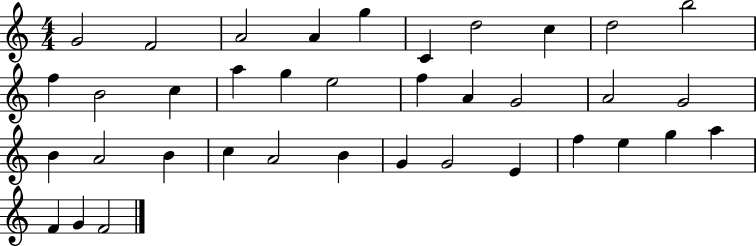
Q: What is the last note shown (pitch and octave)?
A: F4